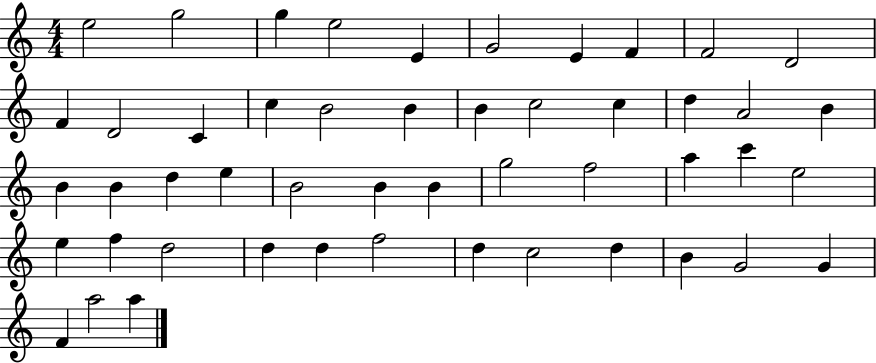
X:1
T:
M:4/4
L:1/8
K:C
e4 g4 | g2 e4 E2 | G4 E2 F2 | F4 D4 |
F2 D4 C2 | c2 B4 B2 | B2 c4 c2 | d2 A4 B2 |
B2 B2 d2 e2 | B4 B2 B2 | g4 f4 | a2 c'2 e4 |
e2 f2 d4 | d2 d2 f4 | d2 c4 d2 | B2 G4 G2 |
F2 a4 a2 |]